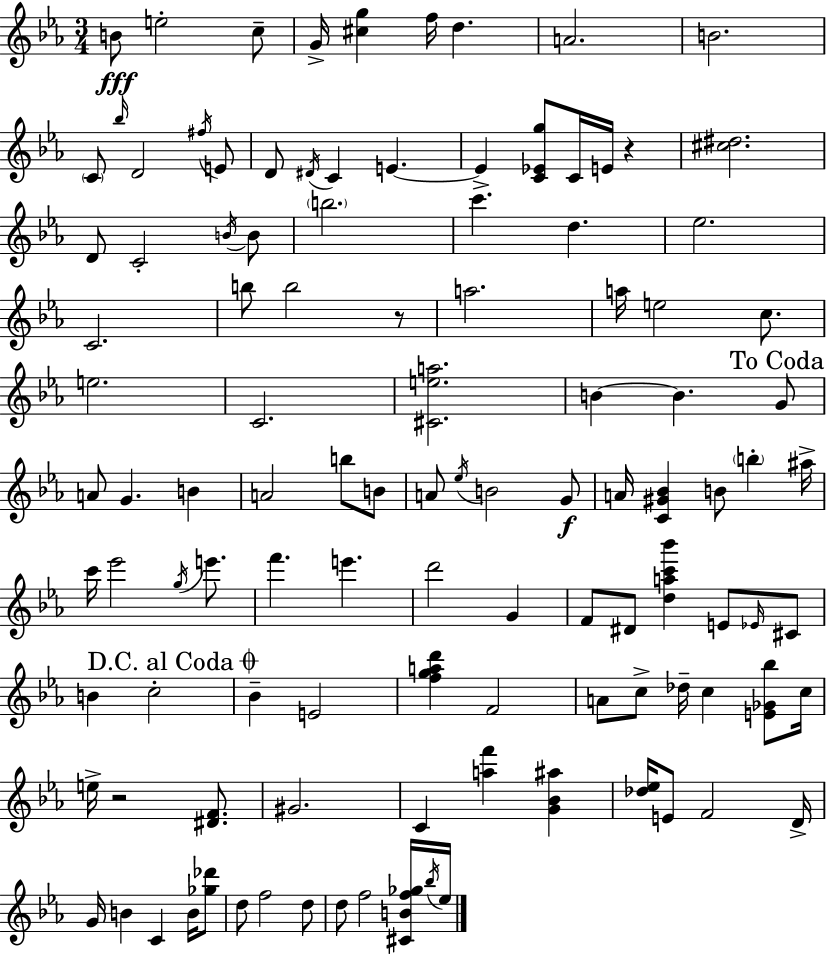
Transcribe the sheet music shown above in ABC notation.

X:1
T:
M:3/4
L:1/8
K:Cm
!fff!=B .=e4 !tenuto!c | !accent!G/2 [^cg]2 f/2 d3 | =A6 | =B6 |
C {b/2} D4 {/^f/2} =E | D {/^D/2} C2 =E3- | !accent!=E2 [C_Eg] C/2 =E/2 z2 | [^c^d]6 |
D .C4 {/=B/2} =B | =b6 | c'3 d3 | e6 |
C6 | =b =b4 z | =a6 | =a/2 =e4 c3/2 |
=e6 | C6 | [^C=e=a]6 | =B2- =B3 G "^To Coda"|
=A G3 =B2 | =A4 =b =B | =A {/e/2} =B4 !f!G | =A/2 [C^GB]2 =B .=b2 !accent!^a/2 |
c'/2 e'4 {/g/2} =e'3/2 | f'3 =e'3 | d'4 G2 | F ^D [=d=ac'b']2 =E {_E/2} ^C |
=B2 .c4 "^D.C. al Coda"| !coda!!tenuto!B2 =E4 | [fg=ad']2 F4 | =A !accent!c !tenuto!_d/2 c2 [=E_Gb] c/2 |
!accent!=e/2 z4 [^DF]3/2 | ^G6 | C2 [=af']2 [GB^a]2 | [_de]/2 =E F4 !accent!=D/2 |
G/2 =B2 C2 =B/2 [_g_d'] | d f4 d | d f4 [^C=Bf_g]/2 {/_b/2} e/2 |]